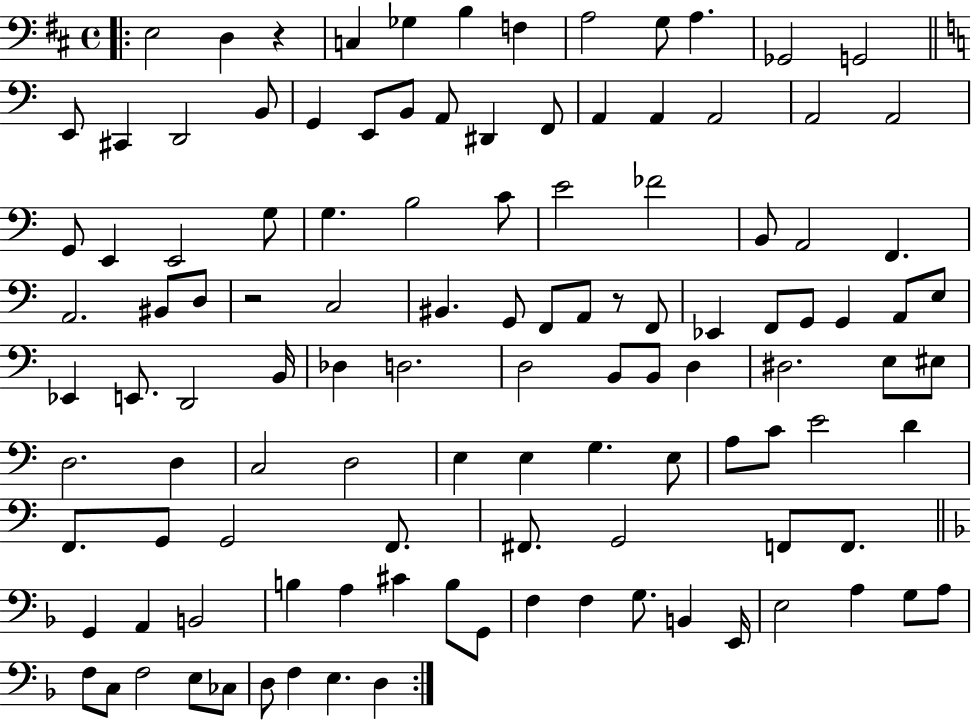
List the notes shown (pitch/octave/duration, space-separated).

E3/h D3/q R/q C3/q Gb3/q B3/q F3/q A3/h G3/e A3/q. Gb2/h G2/h E2/e C#2/q D2/h B2/e G2/q E2/e B2/e A2/e D#2/q F2/e A2/q A2/q A2/h A2/h A2/h G2/e E2/q E2/h G3/e G3/q. B3/h C4/e E4/h Fb4/h B2/e A2/h F2/q. A2/h. B#2/e D3/e R/h C3/h B#2/q. G2/e F2/e A2/e R/e F2/e Eb2/q F2/e G2/e G2/q A2/e E3/e Eb2/q E2/e. D2/h B2/s Db3/q D3/h. D3/h B2/e B2/e D3/q D#3/h. E3/e E#3/e D3/h. D3/q C3/h D3/h E3/q E3/q G3/q. E3/e A3/e C4/e E4/h D4/q F2/e. G2/e G2/h F2/e. F#2/e. G2/h F2/e F2/e. G2/q A2/q B2/h B3/q A3/q C#4/q B3/e G2/e F3/q F3/q G3/e. B2/q E2/s E3/h A3/q G3/e A3/e F3/e C3/e F3/h E3/e Cb3/e D3/e F3/q E3/q. D3/q